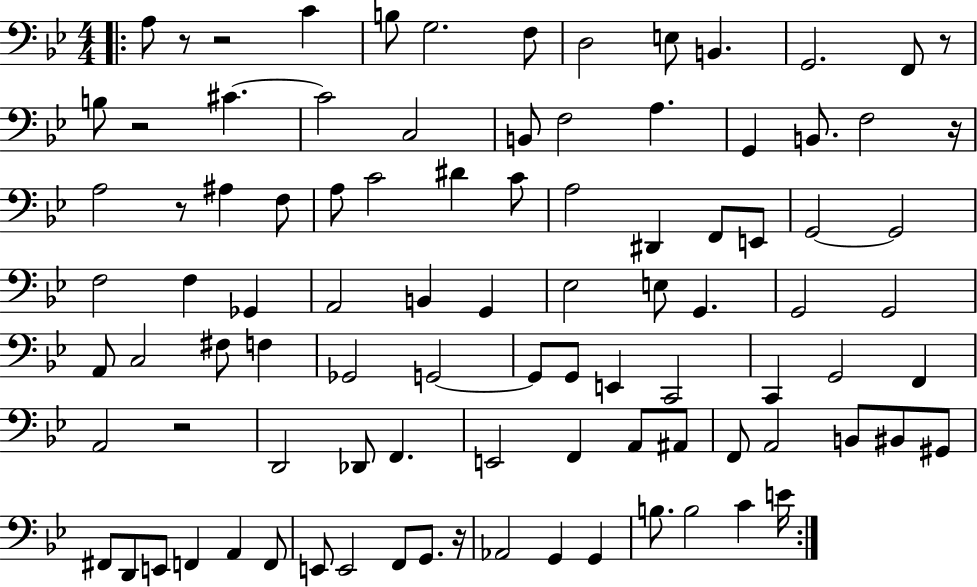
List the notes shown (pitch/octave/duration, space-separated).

A3/e R/e R/h C4/q B3/e G3/h. F3/e D3/h E3/e B2/q. G2/h. F2/e R/e B3/e R/h C#4/q. C#4/h C3/h B2/e F3/h A3/q. G2/q B2/e. F3/h R/s A3/h R/e A#3/q F3/e A3/e C4/h D#4/q C4/e A3/h D#2/q F2/e E2/e G2/h G2/h F3/h F3/q Gb2/q A2/h B2/q G2/q Eb3/h E3/e G2/q. G2/h G2/h A2/e C3/h F#3/e F3/q Gb2/h G2/h G2/e G2/e E2/q C2/h C2/q G2/h F2/q A2/h R/h D2/h Db2/e F2/q. E2/h F2/q A2/e A#2/e F2/e A2/h B2/e B#2/e G#2/e F#2/e D2/e E2/e F2/q A2/q F2/e E2/e E2/h F2/e G2/e. R/s Ab2/h G2/q G2/q B3/e. B3/h C4/q E4/s